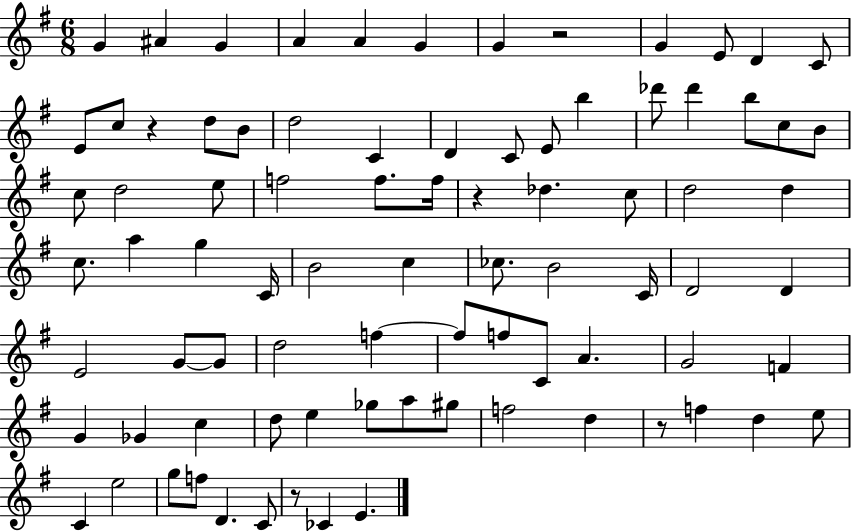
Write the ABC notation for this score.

X:1
T:
M:6/8
L:1/8
K:G
G2 ^A2 G2 | A2 A2 G2 | G2 z4 | G2 E D2 C |
E c z2 d B | d4 C2 | D2 C E b2 | _d' _d'2 b c B |
c d4 e | =f4 =f3/2 =f/2 | z2 _d3 c | d4 d2 |
c3/2 a2 g2 C/2 | B4 c2 | _c3/2 B4 =C/2 | D4 D2 |
E4 G- G | d4 =f2- | =f =f C A3 | G4 =F2 |
G2 _G2 c2 | d e2 _g a ^g | =f4 d2 | z =f2 d2 e |
C2 e4 | g =f D3 C | z _C2 E3 |]